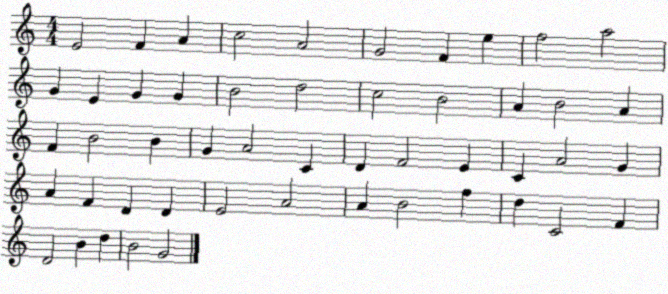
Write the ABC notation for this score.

X:1
T:
M:4/4
L:1/8
K:C
E4 F2 A2 | c4 A4 | G4 F2 e2 | f4 a4 |
G2 E2 G2 G2 | B4 d4 | c4 B4 | A2 B4 A2 |
F2 B4 B2 | G2 A4 C2 | D2 F4 E2 | C2 A4 G2 |
A2 F2 D2 D2 | E4 A4 | A2 B4 f2 | d2 C4 F2 |
D4 B2 d2 | B4 G4 |]